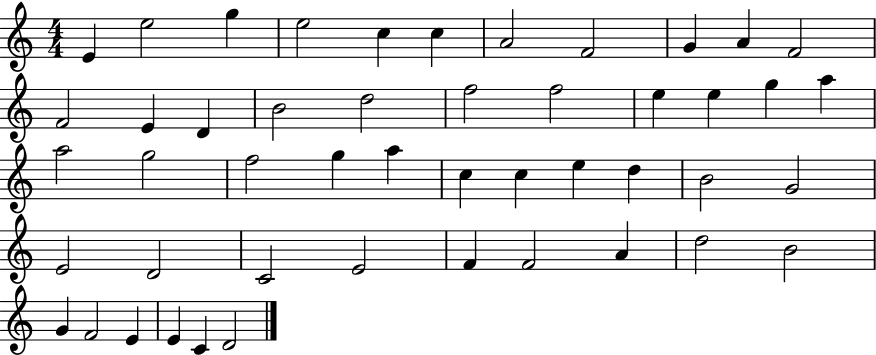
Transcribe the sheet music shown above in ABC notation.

X:1
T:
M:4/4
L:1/8
K:C
E2 e4 g2 | e4 c2 c2 | A4 F4 | G2 A2 F4 |
F4 E2 D2 | B4 d4 | f4 f4 | e2 e2 g2 a2 |
a4 g4 | f4 g2 a2 | c2 c2 e2 d2 | B4 G4 |
E4 D4 | C4 E4 | F2 F4 A2 | d4 B4 |
G2 F4 E2 | E2 C2 D4 |]